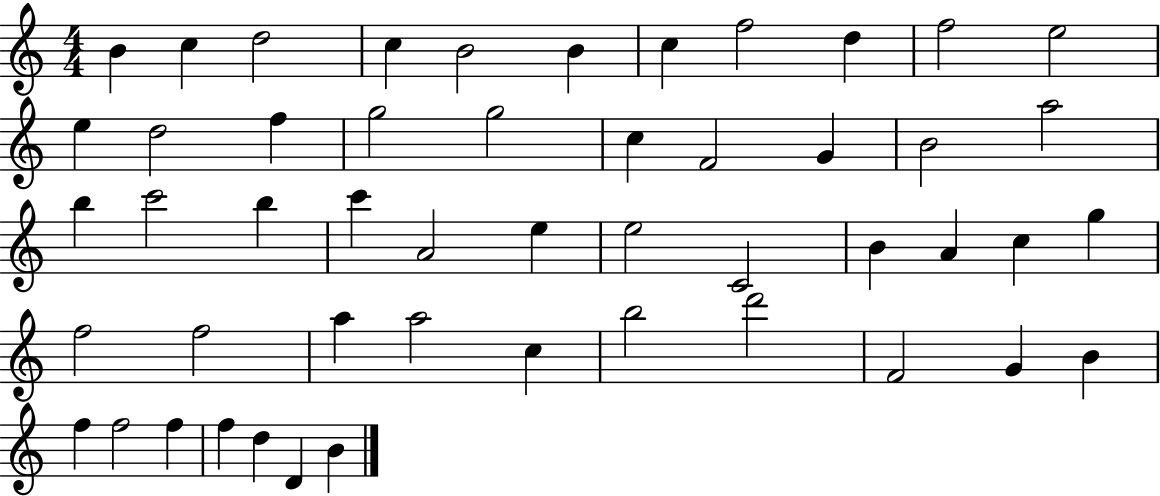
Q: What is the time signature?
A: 4/4